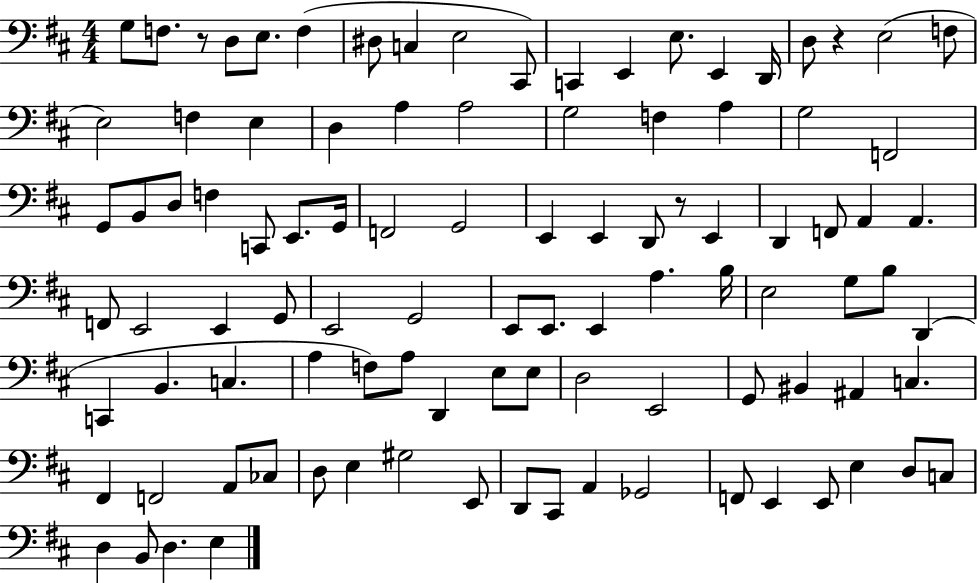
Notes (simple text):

G3/e F3/e. R/e D3/e E3/e. F3/q D#3/e C3/q E3/h C#2/e C2/q E2/q E3/e. E2/q D2/s D3/e R/q E3/h F3/e E3/h F3/q E3/q D3/q A3/q A3/h G3/h F3/q A3/q G3/h F2/h G2/e B2/e D3/e F3/q C2/e E2/e. G2/s F2/h G2/h E2/q E2/q D2/e R/e E2/q D2/q F2/e A2/q A2/q. F2/e E2/h E2/q G2/e E2/h G2/h E2/e E2/e. E2/q A3/q. B3/s E3/h G3/e B3/e D2/q C2/q B2/q. C3/q. A3/q F3/e A3/e D2/q E3/e E3/e D3/h E2/h G2/e B#2/q A#2/q C3/q. F#2/q F2/h A2/e Cb3/e D3/e E3/q G#3/h E2/e D2/e C#2/e A2/q Gb2/h F2/e E2/q E2/e E3/q D3/e C3/e D3/q B2/e D3/q. E3/q